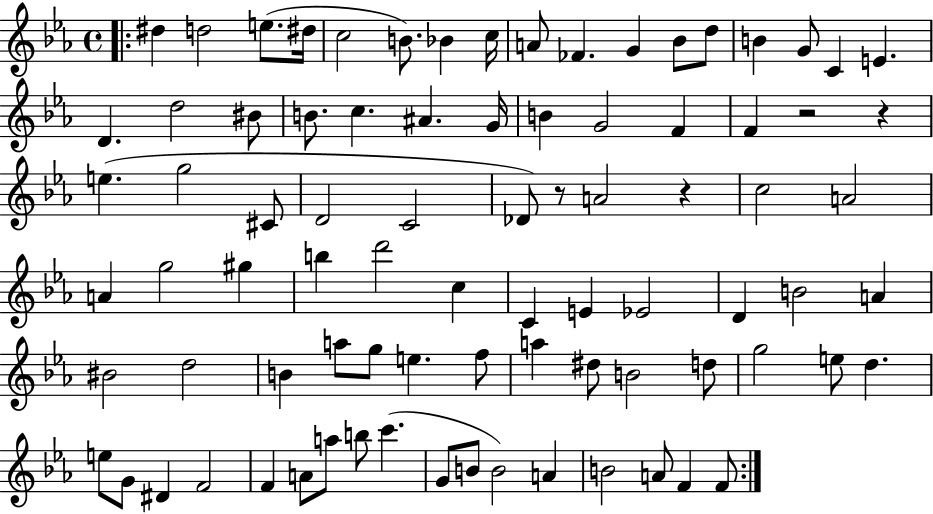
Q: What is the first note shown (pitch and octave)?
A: D#5